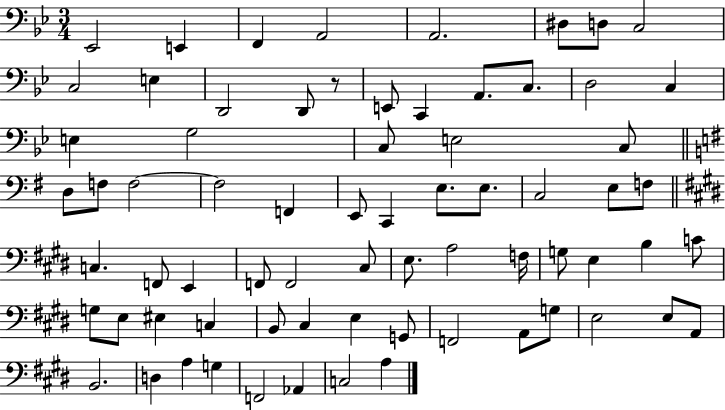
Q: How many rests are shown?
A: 1